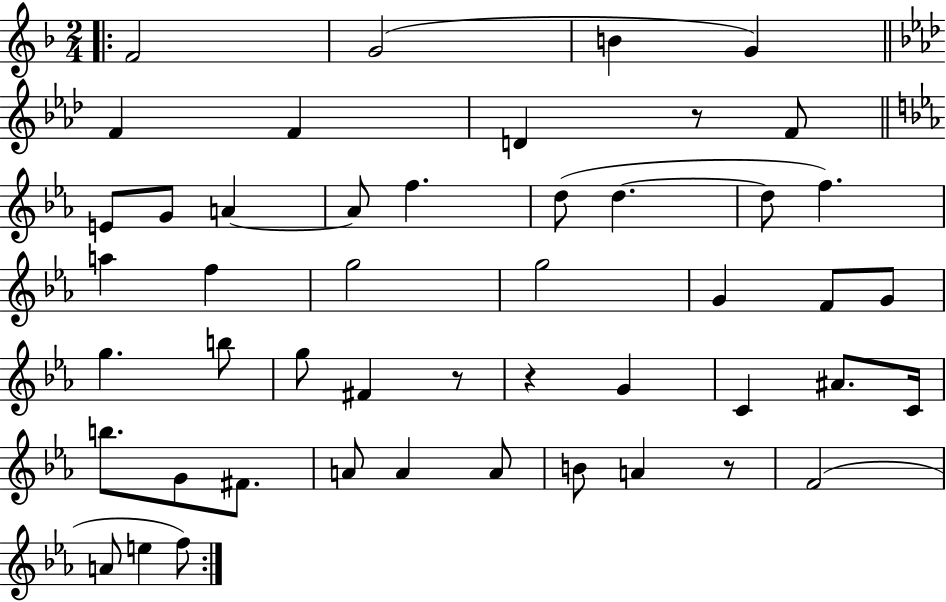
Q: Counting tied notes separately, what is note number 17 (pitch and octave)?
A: F5